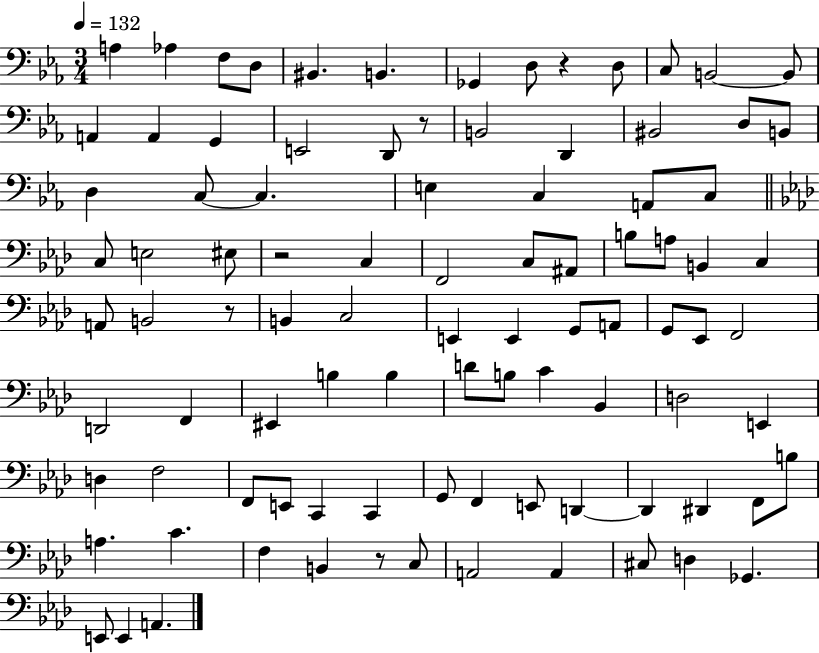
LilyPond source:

{
  \clef bass
  \numericTimeSignature
  \time 3/4
  \key ees \major
  \tempo 4 = 132
  a4 aes4 f8 d8 | bis,4. b,4. | ges,4 d8 r4 d8 | c8 b,2~ b,8 | \break a,4 a,4 g,4 | e,2 d,8 r8 | b,2 d,4 | bis,2 d8 b,8 | \break d4 c8~ c4. | e4 c4 a,8 c8 | \bar "||" \break \key f \minor c8 e2 eis8 | r2 c4 | f,2 c8 ais,8 | b8 a8 b,4 c4 | \break a,8 b,2 r8 | b,4 c2 | e,4 e,4 g,8 a,8 | g,8 ees,8 f,2 | \break d,2 f,4 | eis,4 b4 b4 | d'8 b8 c'4 bes,4 | d2 e,4 | \break d4 f2 | f,8 e,8 c,4 c,4 | g,8 f,4 e,8 d,4~ | d,4 dis,4 f,8 b8 | \break a4. c'4. | f4 b,4 r8 c8 | a,2 a,4 | cis8 d4 ges,4. | \break e,8 e,4 a,4. | \bar "|."
}